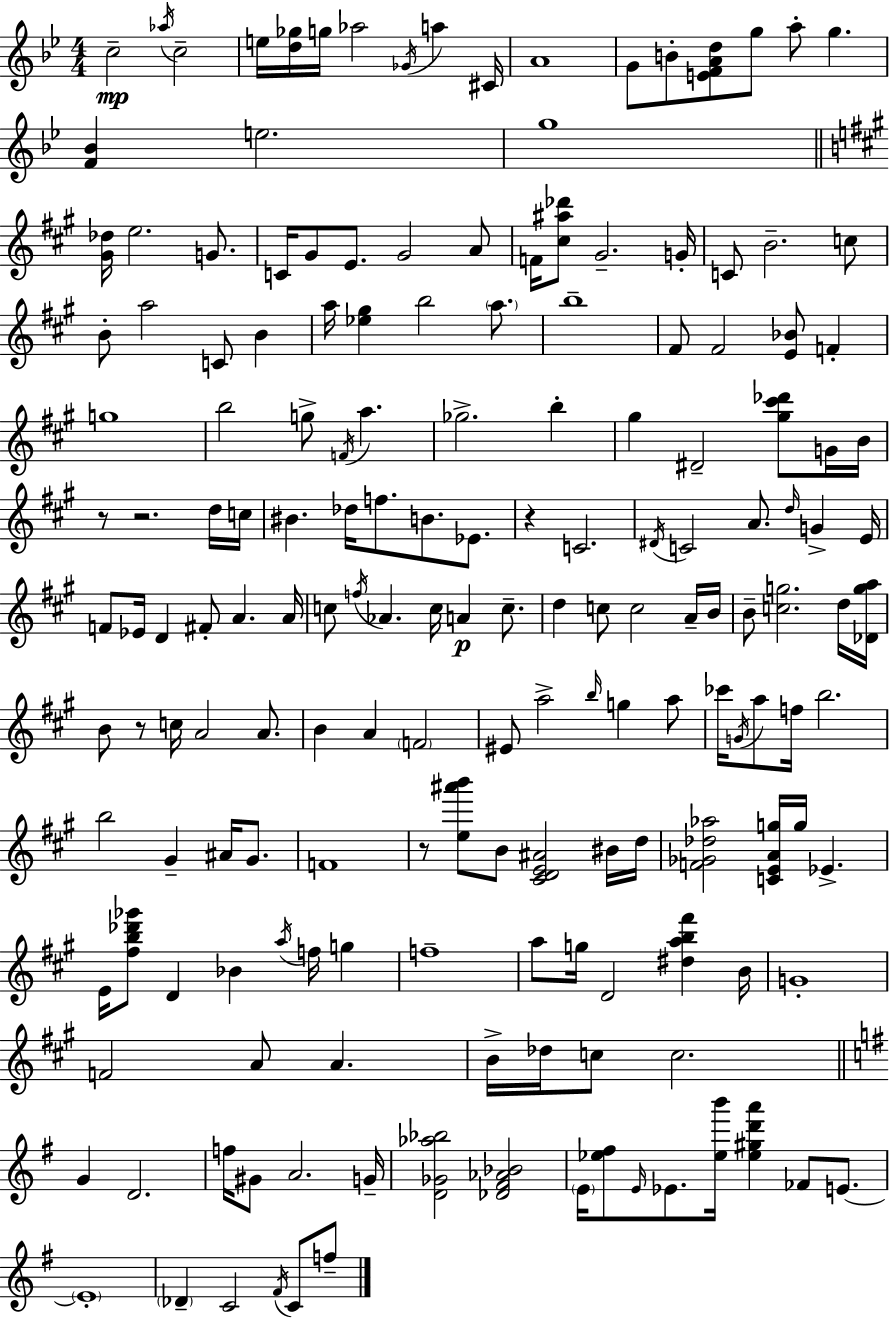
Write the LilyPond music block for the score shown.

{
  \clef treble
  \numericTimeSignature
  \time 4/4
  \key g \minor
  c''2--\mp \acciaccatura { aes''16 } c''2-- | e''16 <d'' ges''>16 g''16 aes''2 \acciaccatura { ges'16 } a''4 cis'16 | a'1 | g'8 b'8-. <e' f' a' d''>8 g''8 a''8-. g''4. | \break <f' bes'>4 e''2. | g''1 | \bar "||" \break \key a \major <gis' des''>16 e''2. g'8. | c'16 gis'8 e'8. gis'2 a'8 | f'16 <cis'' ais'' des'''>8 gis'2.-- g'16-. | c'8 b'2.-- c''8 | \break b'8-. a''2 c'8 b'4 | a''16 <ees'' gis''>4 b''2 \parenthesize a''8. | b''1-- | fis'8 fis'2 <e' bes'>8 f'4-. | \break g''1 | b''2 g''8-> \acciaccatura { f'16 } a''4. | ges''2.-> b''4-. | gis''4 dis'2-- <gis'' cis''' des'''>8 g'16 b'16 | \break r8 r2. d''16 c''16 | bis'4. des''16 f''8. b'8. ees'8. | r4 c'2. | \acciaccatura { dis'16 } c'2 a'8. \grace { d''16 } g'4-> e'16 | \break f'8 ees'16 d'4 fis'8-. a'4. a'16 | c''8 \acciaccatura { f''16 } aes'4. c''16 a'4\p c''8.-- | d''4 c''8 c''2 a'16-- b'16 | b'8-- <c'' g''>2. d''16 <des' g'' a''>16 | \break b'8 r8 c''16 a'2 a'8. | b'4 a'4 \parenthesize f'2 | eis'8 a''2-> \grace { b''16 } g''4 a''8 | ces'''16 \acciaccatura { g'16 } a''8 f''16 b''2. | \break b''2 gis'4-- ais'16 gis'8. | f'1 | r8 <e'' ais''' b'''>8 b'8 <cis' d' e' ais'>2 bis'16 d''16 | <f' ges' des'' aes''>2 <c' e' a' g''>16 g''16 ees'4.-> | \break e'16 <fis'' b'' des''' ges'''>8 d'4 bes'4 \acciaccatura { a''16 } f''16 g''4 | f''1-- | a''8 g''16 d'2 <dis'' a'' b'' fis'''>4 b'16 | g'1-. | \break f'2 a'8 a'4. | b'16-> des''16 c''8 c''2. | \bar "||" \break \key e \minor g'4 d'2. | f''16 gis'8 a'2. g'16-- | <d' ges' aes'' bes''>2 <des' fis' aes' bes'>2 | \parenthesize e'16 <ees'' fis''>8 \grace { e'16 } ees'8. <ees'' b'''>16 <ees'' gis'' d''' a'''>4 fes'8 e'8.~ | \break \parenthesize e'1-. | \parenthesize des'4-- c'2 \acciaccatura { fis'16 } c'8 f''8-- | \bar "|."
}